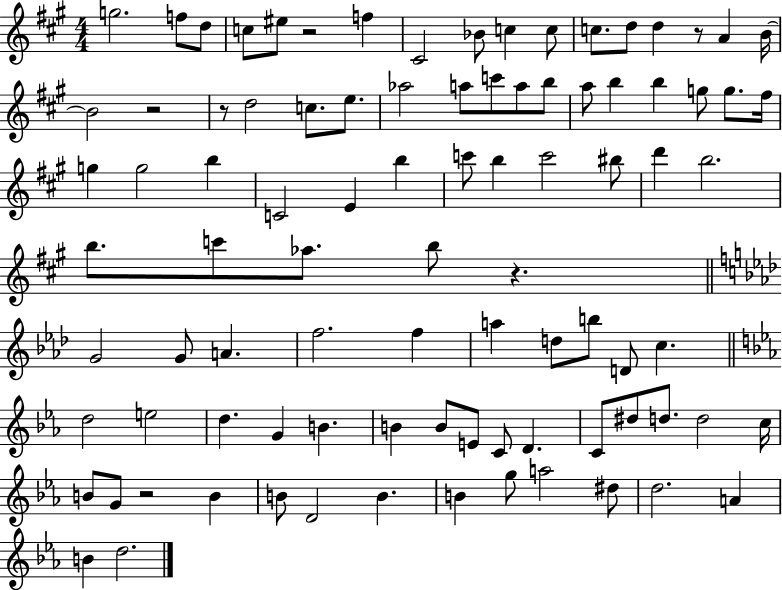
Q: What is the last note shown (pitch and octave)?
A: D5